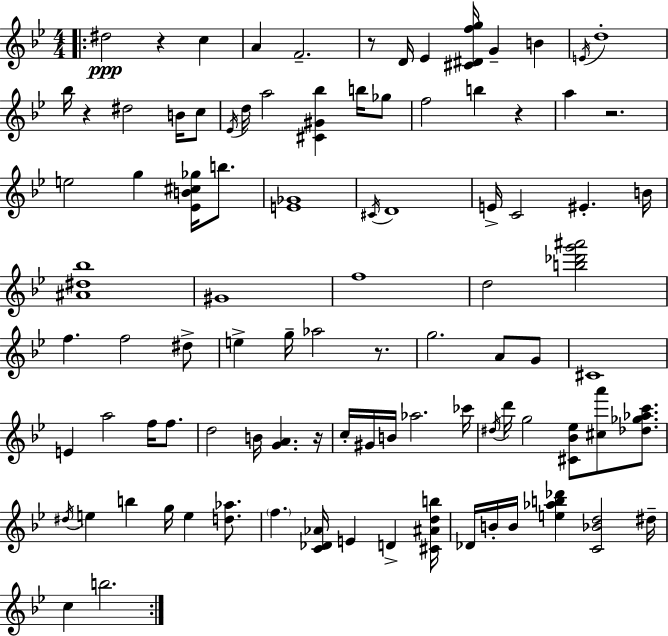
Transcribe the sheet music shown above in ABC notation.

X:1
T:
M:4/4
L:1/8
K:Bb
|: !ppp!^d4 z2 c2 | A2 !tenuto!F6 | z D/2 E2 [^C^Dfg]/2 !tenuto!G2 =B2 | {/=E/2} .d8 |
b/2 z2 ^d4 =B/2 c | {/E/2} d/2 a4 [^C^Gb]2 =b/2 _g | f4 =b2 z2 | a2 z6 |
=e4 g2 [_E=B^c_g]/2 =b3/2 | [=E_G]8 | {/^C/2} D8 | !accent!=E/2 C4 .^E3 =B/2 |
[^A^db]8 | ^G8 | f8 | d4 [=b_d'g'^a']4 |
f3 f4 !accent!^d | !accent!=e2 !tenuto!g/2 _a4 z3/2 | g6 A G | ^C8 |
=E2 a4 f/2 f3/2 | d4 =B/2 [GA]3 z/2 | .c/2 ^G/2 =B/2 _a6 _c'/2 | {/^d/2} =d'/2 g4 [^CBe] [^ca'] [_d_g_a=c']3/2 |
{/^d/2} =e2 =b2 g/2 =e2 [=d_a]3/2 | f3 [C_D_A]/2 =E2 !accent!=D2 [^C^A=d=b]/2 | _D/2 .=B/2 =B/2 [=e_a=b_d']2 [C_B=d]4 !tenuto!^d/2 | c2 =b6 :|